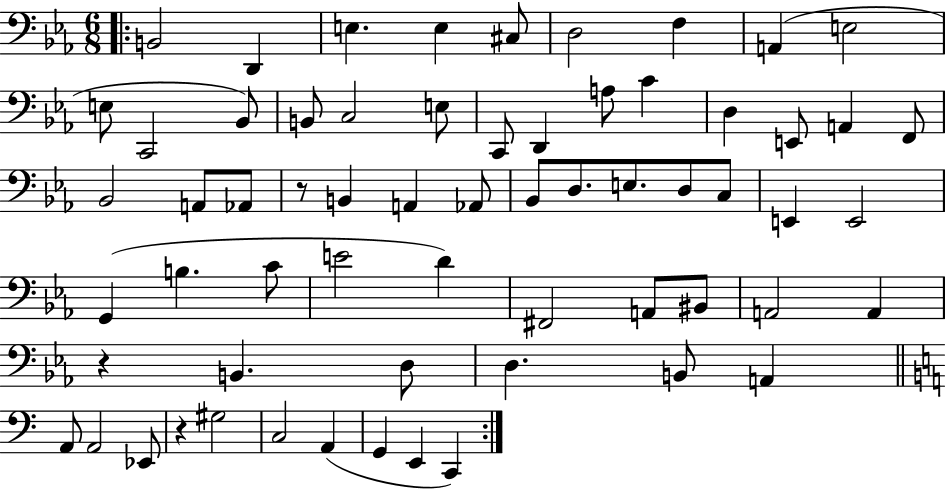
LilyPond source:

{
  \clef bass
  \numericTimeSignature
  \time 6/8
  \key ees \major
  \repeat volta 2 { \bar ".|:" b,2 d,4 | e4. e4 cis8 | d2 f4 | a,4( e2 | \break e8 c,2 bes,8) | b,8 c2 e8 | c,8 d,4 a8 c'4 | d4 e,8 a,4 f,8 | \break bes,2 a,8 aes,8 | r8 b,4 a,4 aes,8 | bes,8 d8. e8. d8 c8 | e,4 e,2 | \break g,4( b4. c'8 | e'2 d'4) | fis,2 a,8 bis,8 | a,2 a,4 | \break r4 b,4. d8 | d4. b,8 a,4 | \bar "||" \break \key c \major a,8 a,2 ees,8 | r4 gis2 | c2 a,4( | g,4 e,4 c,4) | \break }
}